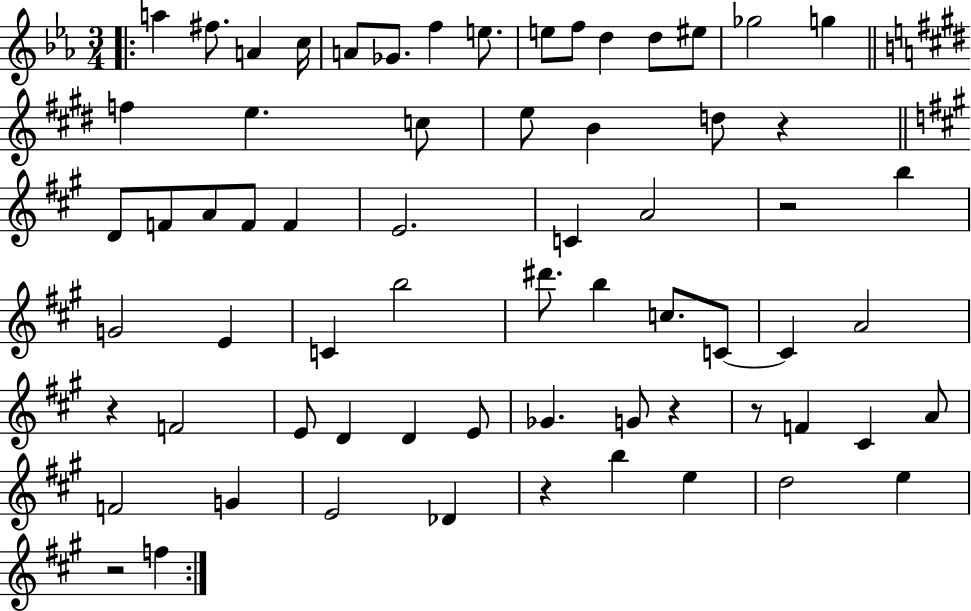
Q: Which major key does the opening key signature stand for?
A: Eb major